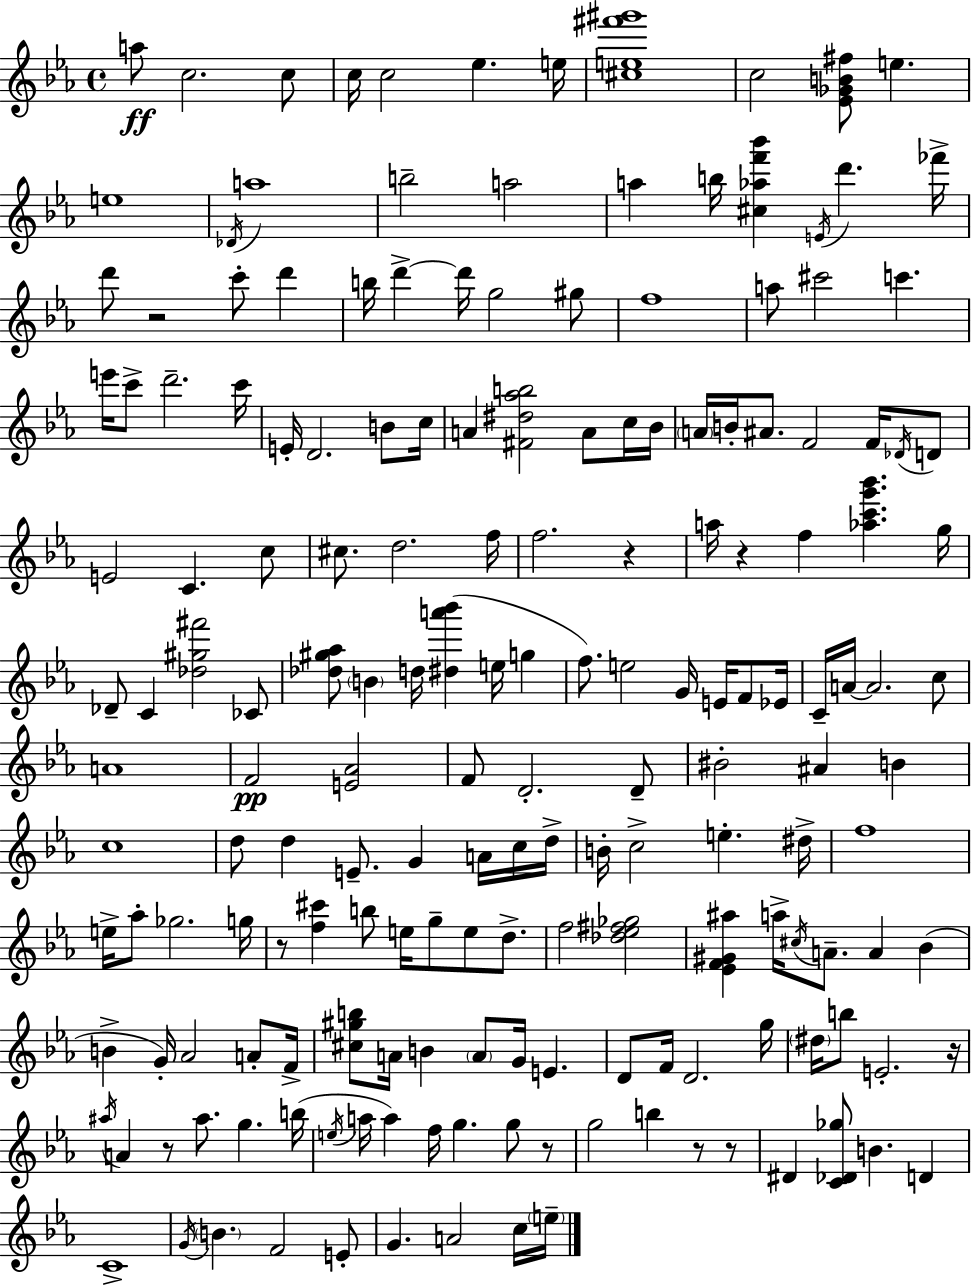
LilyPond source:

{
  \clef treble
  \time 4/4
  \defaultTimeSignature
  \key c \minor
  a''8\ff c''2. c''8 | c''16 c''2 ees''4. e''16 | <cis'' e'' fis''' gis'''>1 | c''2 <ees' ges' b' fis''>8 e''4. | \break e''1 | \acciaccatura { des'16 } a''1 | b''2-- a''2 | a''4 b''16 <cis'' aes'' f''' bes'''>4 \acciaccatura { e'16 } d'''4. fes'''16-> | \break d'''8 r2 c'''8-. d'''4 | b''16 d'''4->~ d'''16 g''2 gis''8 | f''1 | a''8 cis'''2 c'''4. | \break e'''16 c'''8-> d'''2.-- c'''16 | e'16-. d'2. b'8 c''16 | a'4 <fis' dis'' aes'' b''>2 a'8 c''16 bes'16 | \parenthesize a'16 b'16-. ais'8. f'2 f'16 \acciaccatura { des'16 } d'8 | \break e'2 c'4. c''8 | cis''8. d''2. f''16 | f''2. r4 | a''16 r4 f''4 <aes'' c''' g''' bes'''>4. g''16 | \break des'8-- c'4 <des'' gis'' fis'''>2 ces'8 | <des'' gis'' aes''>8 \parenthesize b'4 d''16 <dis'' a''' bes'''>4( e''16 g''4 | f''8.) e''2 g'16 e'16 f'8 ees'16 | c'16-- a'16~ a'2. c''8 | \break a'1 | f'2\pp <e' aes'>2 | f'8 d'2.-. d'8-- | bis'2-. ais'4 b'4 | \break c''1 | d''8 d''4 e'8.-- g'4 a'16 c''16 d''16-> | b'16-. c''2-> e''4.-. dis''16-> | f''1 | \break e''16-> aes''8-. ges''2. g''16 | r8 <f'' cis'''>4 b''8 e''16 g''8-- e''8 d''8.-> | f''2 <des'' ees'' fis'' ges''>2 | <ees' f' gis' ais''>4 a''16-> \acciaccatura { cis''16 } a'8.-- a'4 bes'4( | \break b'4-> g'16-.) aes'2 a'8-. f'16-> | <cis'' gis'' b''>8 a'16 b'4 \parenthesize a'8 g'16 e'4. | d'8 f'16 d'2. g''16 | \parenthesize dis''16 b''8 e'2.-. r16 | \break \acciaccatura { ais''16 } a'4 r8 ais''8. g''4. b''16( | \acciaccatura { e''16 } a''16 a''4) f''16 g''4. g''8 r8 | g''2 b''4 r8 r8 | dis'4 <c' des' ges''>8 b'4. d'4 | \break c'1-> | \acciaccatura { g'16 } \parenthesize b'4. f'2 e'8-. | g'4. a'2 c''16 \parenthesize e''16-- | \bar "|."
}